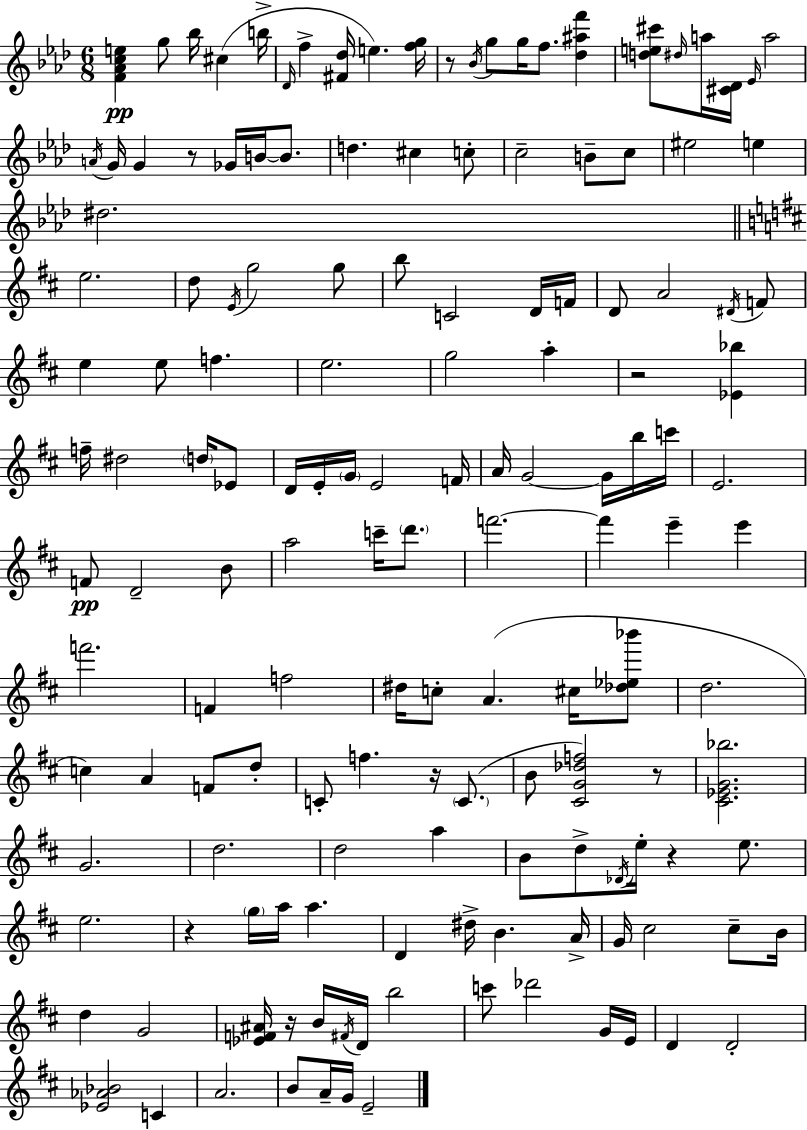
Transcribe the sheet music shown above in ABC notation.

X:1
T:
M:6/8
L:1/8
K:Ab
!pp![FAc=e]2 g b/2 (^c2 !accent!=b/2 | {D/2} !accent!f2 [^Fd]/2 =e3) [=fg]/2 | z {/B/2} g g/2 f3/2 [d^af']2 | [=d=e^c'] {^d/2} =a/2 [^C_D]/2 {_E/2} =a4 |
{/=A/2} G/2 G2 z _G/2 =B/2- =B3/2 | =d3 ^c2 .=c | !tenuto!c4 !tenuto!=B c | ^e4 =e2 |
^d6 ||
K:D
e6 | d {/E/2} g4 g | b =C4 D/2 =F/2 | D A4 {/^D/2} =F |
e2 e =f3 | e6 | g4 .a2 | z4 [_E_b]2 |
!tenuto!=f/2 ^d4 =d/2 _E | D/2 .E/2 G/2 E4 =F/2 | A/2 G4- G/2 b/2 =c'/2 | E6 |
!pp!=F !tenuto!D4 B | a4 !tenuto!=c'/2 d'3/2 | =f'6- | =f'2 !tenuto!e'2 e'2 |
=f'6 | =F2 =f4 | ^d/2 .=c (A3 ^c/2 [_d_e_b'] | d6 |
=c2) A2 =F .d | .=C =f3 z/2 (=C3/2 | B [CG_d=f]4) z | [C_EG_b]6 |
G6 | d6 | d4 a2 | B !accent!d {/_D/2} .e/2 z2 e3/2 |
e6 | z2 g/2 a/2 a3 | D2 !accent!^d/2 B3 !accent!A/2 | G/2 c4 !tenuto!c B/2 |
d2 G4 | [_E=F^A]/2 z/2 B/2 {/^F/2} D/2 b4 | =c' _d'4 G/2 E/2 | D2 .D4 |
[_E_A_B]4 =C2 | A6 | B !tenuto!A/2 G/2 !tenuto!E4 |]